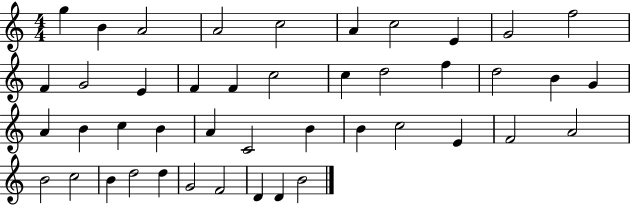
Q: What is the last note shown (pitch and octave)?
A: B4